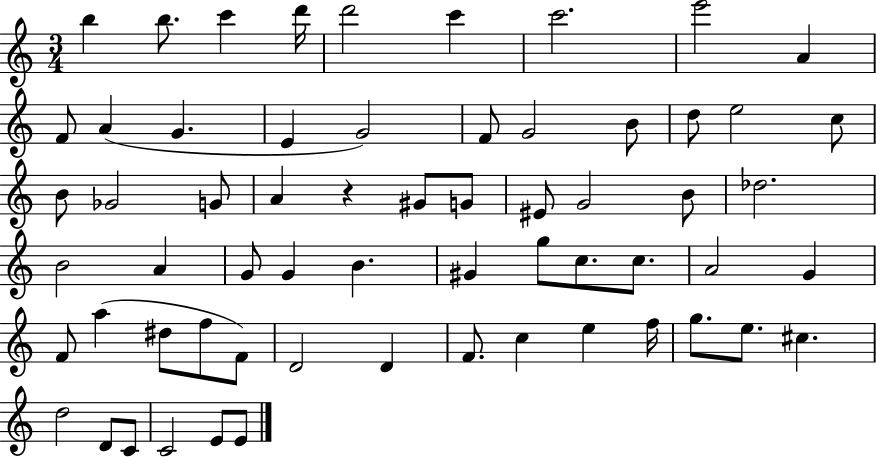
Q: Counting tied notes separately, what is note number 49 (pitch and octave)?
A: F4